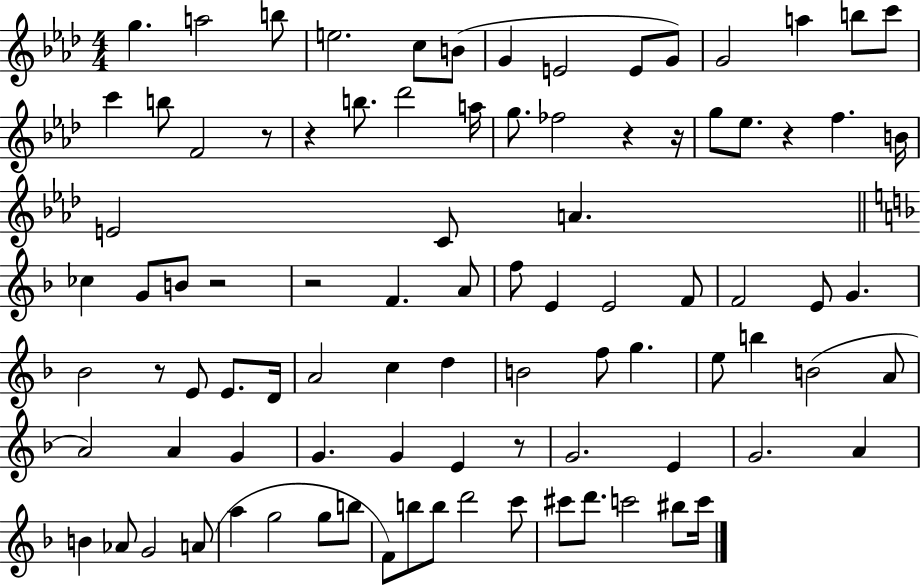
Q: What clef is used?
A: treble